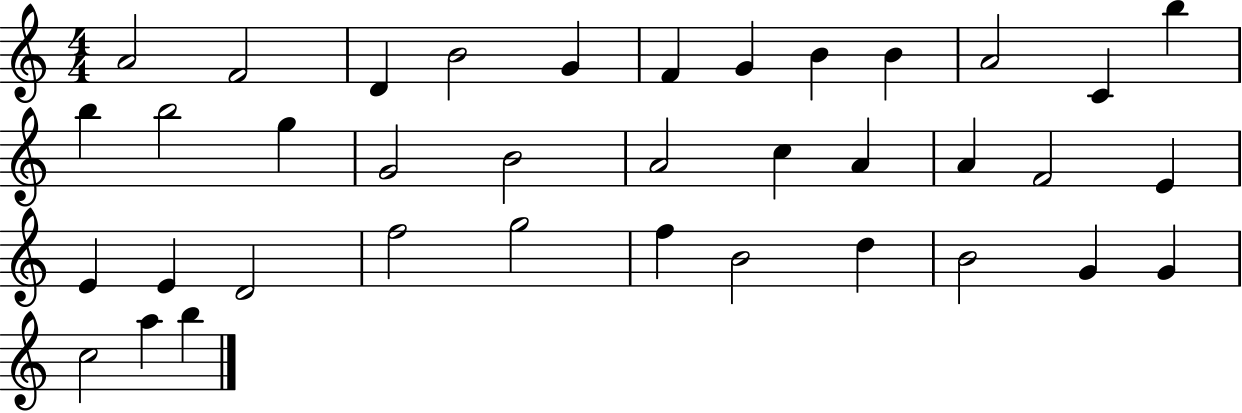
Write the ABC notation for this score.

X:1
T:
M:4/4
L:1/8
K:C
A4 F4 | D2 B4 G2 | F2 G2 B2 B2 | A4 C2 b2 |
b2 b4 g2 | G4 B4 | A4 c2 A2 | A2 F4 E2 |
E2 E2 D4 | f4 g4 | f2 B4 d2 | B4 G2 G2 |
c4 a2 b2 |]